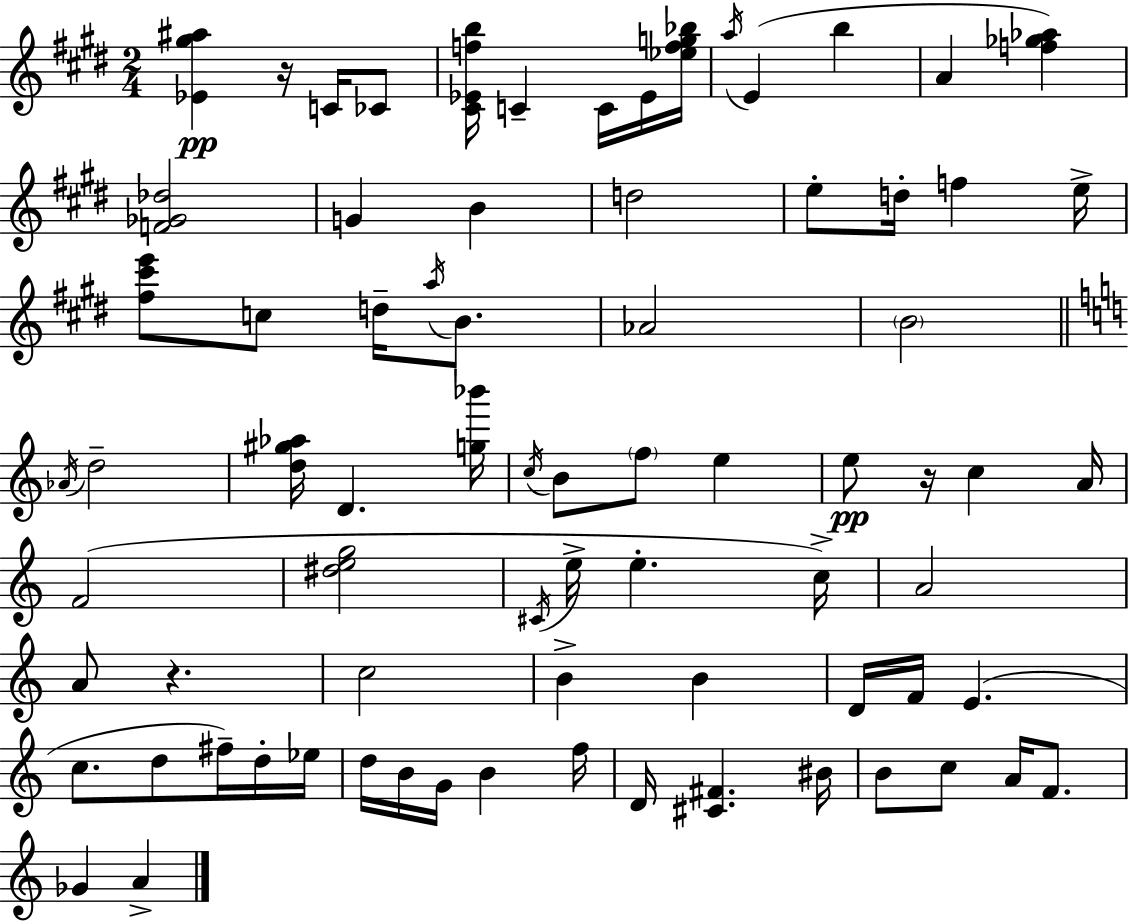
[Eb4,G#5,A#5]/q R/s C4/s Cb4/e [C#4,Eb4,F5,B5]/s C4/q C4/s Eb4/s [Eb5,F5,G5,Bb5]/s {A5/s} E4/q B5/q A4/q [F5,Gb5,Ab5]/q [F4,Gb4,Db5]/h G4/q B4/q D5/h E5/e D5/s F5/q E5/s [F#5,C#6,E6]/e C5/e D5/s {A5/s} B4/e. Ab4/h B4/h {Ab4/s} D5/h [D5,G#5,Ab5]/s D4/q. [G5,Bb6]/s {C5/s} B4/e F5/e E5/q E5/e R/s C5/q A4/s F4/h [D#5,E5,G5]/h {C#4/s} E5/s E5/q. C5/s A4/h A4/e R/q. C5/h B4/q B4/q D4/s F4/s E4/q. C5/e. D5/e F#5/s D5/s Eb5/s D5/s B4/s G4/s B4/q F5/s D4/s [C#4,F#4]/q. B#4/s B4/e C5/e A4/s F4/e. Gb4/q A4/q